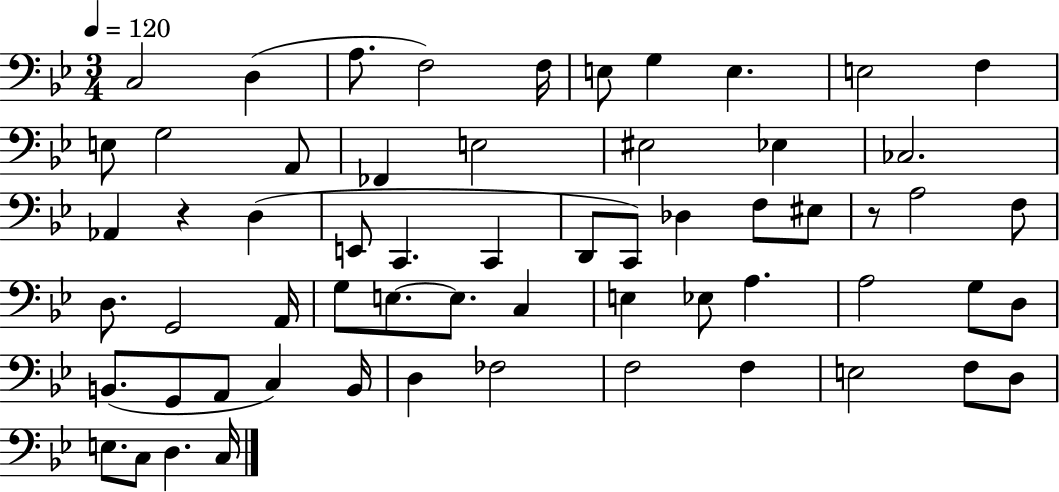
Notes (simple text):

C3/h D3/q A3/e. F3/h F3/s E3/e G3/q E3/q. E3/h F3/q E3/e G3/h A2/e Fb2/q E3/h E#3/h Eb3/q Cb3/h. Ab2/q R/q D3/q E2/e C2/q. C2/q D2/e C2/e Db3/q F3/e E#3/e R/e A3/h F3/e D3/e. G2/h A2/s G3/e E3/e. E3/e. C3/q E3/q Eb3/e A3/q. A3/h G3/e D3/e B2/e. G2/e A2/e C3/q B2/s D3/q Fb3/h F3/h F3/q E3/h F3/e D3/e E3/e. C3/e D3/q. C3/s